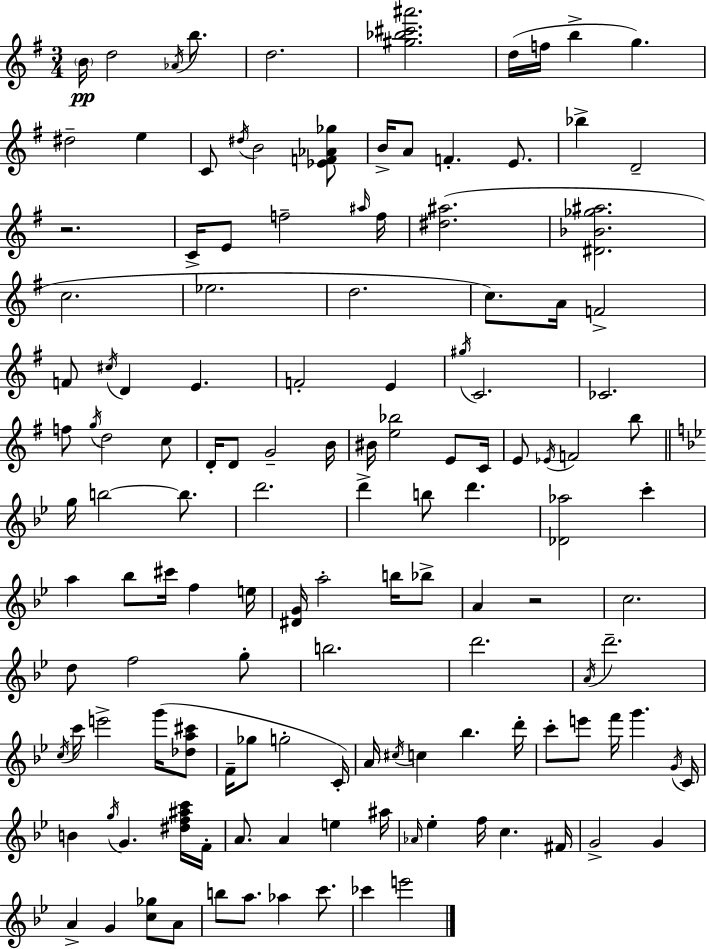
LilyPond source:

{
  \clef treble
  \numericTimeSignature
  \time 3/4
  \key g \major
  \parenthesize b'16\pp d''2 \acciaccatura { aes'16 } b''8. | d''2. | <gis'' bes'' cis''' ais'''>2. | d''16( f''16 b''4-> g''4.) | \break dis''2-- e''4 | c'8 \acciaccatura { dis''16 } b'2 <ees' f' aes' ges''>8 | b'16-> a'8 f'4.-. e'8. | bes''4-> d'2-- | \break r2. | c'16-> e'8 f''2-- \grace { ais''16 } f''16 | <dis'' ais''>2.( | <dis' bes' ges'' ais''>2. | \break c''2. | ees''2. | d''2. | c''8.) a'16 f'2-> | \break f'8 \acciaccatura { cis''16 } d'4 e'4. | f'2-. e'4 | \acciaccatura { gis''16 } c'2. | ces'2. | \break f''8 \acciaccatura { g''16 } d''2 c''8 | d'16-. d'8 g'2-- b'16 | bis'16 <e'' bes''>2 e'8 c'16 | e'8 \acciaccatura { ees'16 } f'2 b''8 | \break \bar "||" \break \key g \minor g''16 b''2~ b''8. | d'''2. | d'''4-> b''8 d'''4. | <des' aes''>2 c'''4-. | \break a''4 bes''8 cis'''16 f''4 e''16 | <dis' g'>16 a''2-. b''16 bes''8-> | a'4 r2 | c''2. | \break d''8 f''2 g''8-. | b''2. | d'''2. | \acciaccatura { a'16 } d'''2.-- | \break \acciaccatura { c''16 } c'''16 e'''2-> g'''16( <des'' a'' cis'''>8 | f'16-- ges''8 g''2-. c'16-.) | a'16 \acciaccatura { cis''16 } c''4 bes''4. d'''16-. | c'''8-. e'''8 f'''16 g'''4. \acciaccatura { g'16 } c'16 | \break b'4 \acciaccatura { g''16 } g'4. <dis'' f'' ais'' c'''>16 f'16-. | a'8. a'4 e''4 ais''16 | \grace { aes'16 } ees''4-. f''16 c''4. fis'16 | g'2-> g'4 | \break a'4-> g'4 <c'' ges''>8 a'8 | b''8 a''8. aes''4 c'''8. | ces'''4 e'''2 | \bar "|."
}